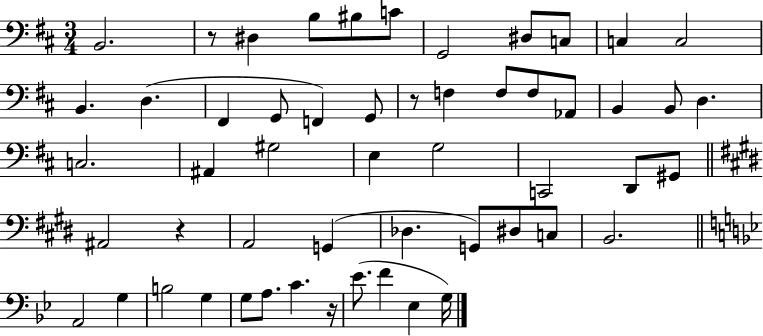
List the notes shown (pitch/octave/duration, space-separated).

B2/h. R/e D#3/q B3/e B#3/e C4/e G2/h D#3/e C3/e C3/q C3/h B2/q. D3/q. F#2/q G2/e F2/q G2/e R/e F3/q F3/e F3/e Ab2/e B2/q B2/e D3/q. C3/h. A#2/q G#3/h E3/q G3/h C2/h D2/e G#2/e A#2/h R/q A2/h G2/q Db3/q. G2/e D#3/e C3/e B2/h. A2/h G3/q B3/h G3/q G3/e A3/e. C4/q. R/s Eb4/e. F4/q Eb3/q G3/s